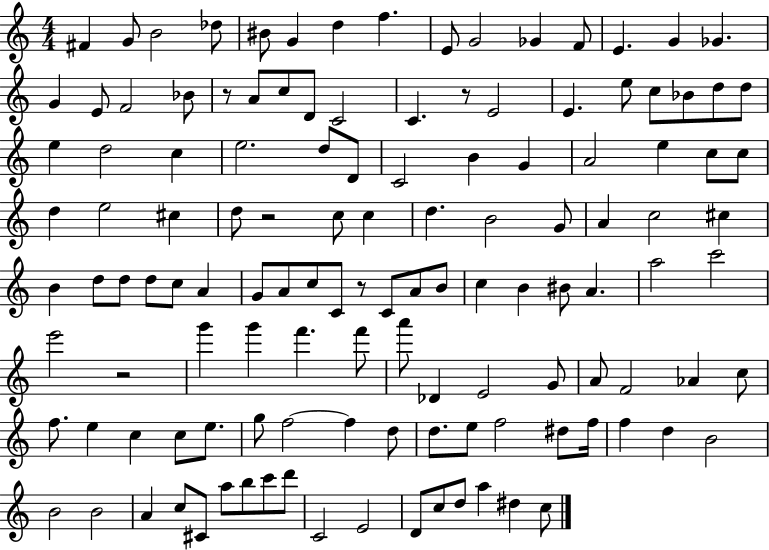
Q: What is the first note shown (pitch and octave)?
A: F#4